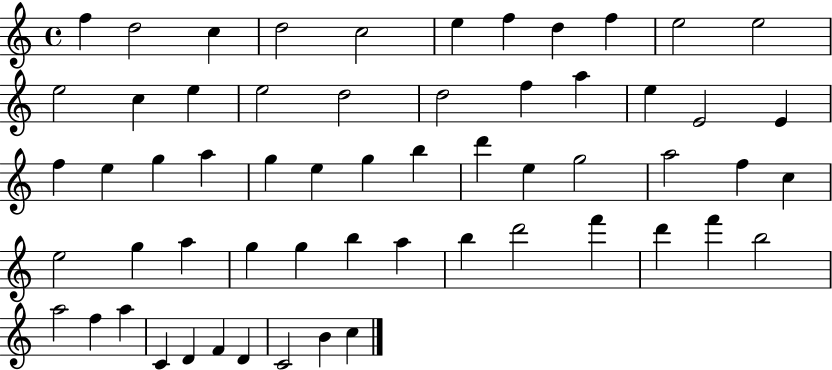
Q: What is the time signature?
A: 4/4